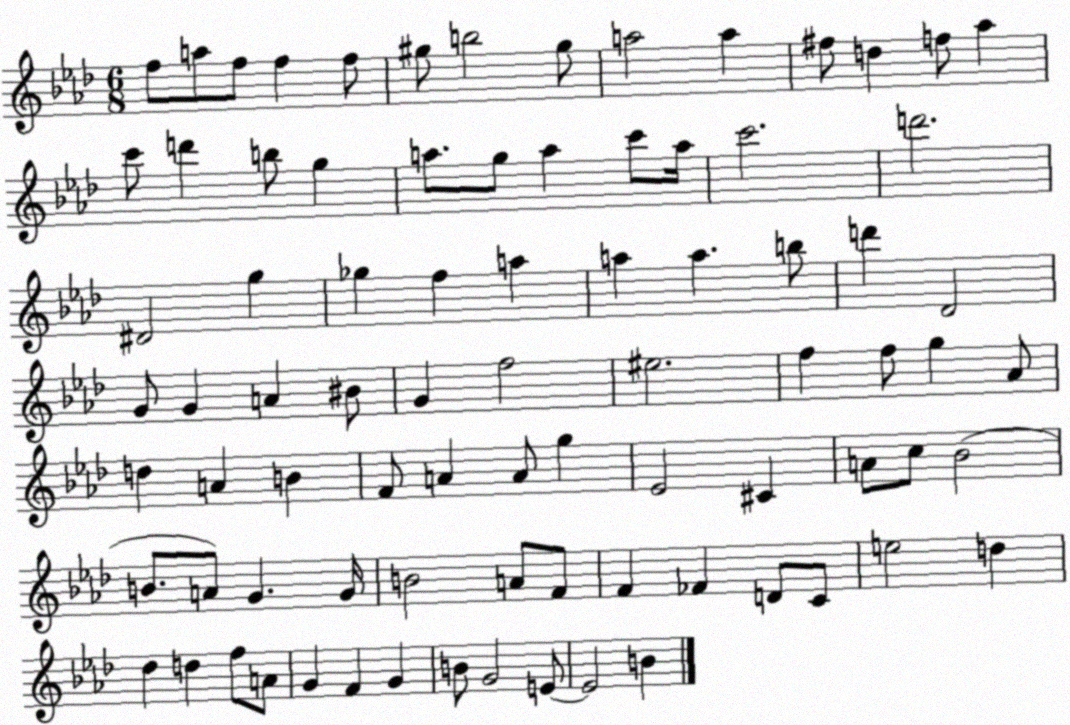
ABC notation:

X:1
T:
M:6/8
L:1/8
K:Ab
f =a f f2 f | ^g =b4 ^g | =a4 =a2 | ^f =d2 =f a2 |
c' =d'2 =b g2 | =a3/2 g =a2 c' =a/2 | c'6 | =d'6 |
^D4 g2 | _g2 f2 =a2 | =a2 =a3 =b | =d'2 _D4 |
G G2 =A2 ^B | G2 f4 | ^e6 | f2 f g2 A |
=d2 =A2 =B2 | F =A2 =A g2 | E4 ^C2 | =A c (B4 |
=B3/2 =A) G3 G/2 | =B4 =A F | F2 _F2 =D C | =e4 =d2 |
d2 =d2 f =A | G2 F2 G2 | =B G4 =E- | =E4 =B2 |]